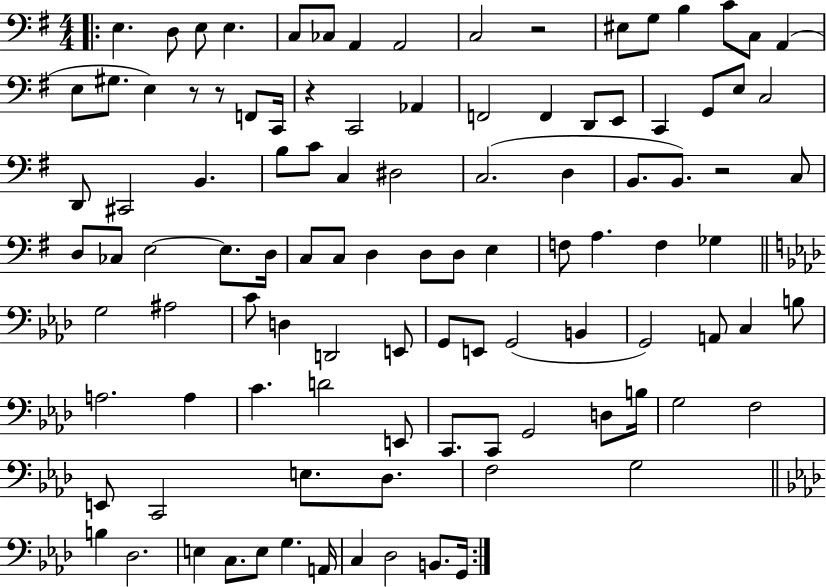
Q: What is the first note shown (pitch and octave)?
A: E3